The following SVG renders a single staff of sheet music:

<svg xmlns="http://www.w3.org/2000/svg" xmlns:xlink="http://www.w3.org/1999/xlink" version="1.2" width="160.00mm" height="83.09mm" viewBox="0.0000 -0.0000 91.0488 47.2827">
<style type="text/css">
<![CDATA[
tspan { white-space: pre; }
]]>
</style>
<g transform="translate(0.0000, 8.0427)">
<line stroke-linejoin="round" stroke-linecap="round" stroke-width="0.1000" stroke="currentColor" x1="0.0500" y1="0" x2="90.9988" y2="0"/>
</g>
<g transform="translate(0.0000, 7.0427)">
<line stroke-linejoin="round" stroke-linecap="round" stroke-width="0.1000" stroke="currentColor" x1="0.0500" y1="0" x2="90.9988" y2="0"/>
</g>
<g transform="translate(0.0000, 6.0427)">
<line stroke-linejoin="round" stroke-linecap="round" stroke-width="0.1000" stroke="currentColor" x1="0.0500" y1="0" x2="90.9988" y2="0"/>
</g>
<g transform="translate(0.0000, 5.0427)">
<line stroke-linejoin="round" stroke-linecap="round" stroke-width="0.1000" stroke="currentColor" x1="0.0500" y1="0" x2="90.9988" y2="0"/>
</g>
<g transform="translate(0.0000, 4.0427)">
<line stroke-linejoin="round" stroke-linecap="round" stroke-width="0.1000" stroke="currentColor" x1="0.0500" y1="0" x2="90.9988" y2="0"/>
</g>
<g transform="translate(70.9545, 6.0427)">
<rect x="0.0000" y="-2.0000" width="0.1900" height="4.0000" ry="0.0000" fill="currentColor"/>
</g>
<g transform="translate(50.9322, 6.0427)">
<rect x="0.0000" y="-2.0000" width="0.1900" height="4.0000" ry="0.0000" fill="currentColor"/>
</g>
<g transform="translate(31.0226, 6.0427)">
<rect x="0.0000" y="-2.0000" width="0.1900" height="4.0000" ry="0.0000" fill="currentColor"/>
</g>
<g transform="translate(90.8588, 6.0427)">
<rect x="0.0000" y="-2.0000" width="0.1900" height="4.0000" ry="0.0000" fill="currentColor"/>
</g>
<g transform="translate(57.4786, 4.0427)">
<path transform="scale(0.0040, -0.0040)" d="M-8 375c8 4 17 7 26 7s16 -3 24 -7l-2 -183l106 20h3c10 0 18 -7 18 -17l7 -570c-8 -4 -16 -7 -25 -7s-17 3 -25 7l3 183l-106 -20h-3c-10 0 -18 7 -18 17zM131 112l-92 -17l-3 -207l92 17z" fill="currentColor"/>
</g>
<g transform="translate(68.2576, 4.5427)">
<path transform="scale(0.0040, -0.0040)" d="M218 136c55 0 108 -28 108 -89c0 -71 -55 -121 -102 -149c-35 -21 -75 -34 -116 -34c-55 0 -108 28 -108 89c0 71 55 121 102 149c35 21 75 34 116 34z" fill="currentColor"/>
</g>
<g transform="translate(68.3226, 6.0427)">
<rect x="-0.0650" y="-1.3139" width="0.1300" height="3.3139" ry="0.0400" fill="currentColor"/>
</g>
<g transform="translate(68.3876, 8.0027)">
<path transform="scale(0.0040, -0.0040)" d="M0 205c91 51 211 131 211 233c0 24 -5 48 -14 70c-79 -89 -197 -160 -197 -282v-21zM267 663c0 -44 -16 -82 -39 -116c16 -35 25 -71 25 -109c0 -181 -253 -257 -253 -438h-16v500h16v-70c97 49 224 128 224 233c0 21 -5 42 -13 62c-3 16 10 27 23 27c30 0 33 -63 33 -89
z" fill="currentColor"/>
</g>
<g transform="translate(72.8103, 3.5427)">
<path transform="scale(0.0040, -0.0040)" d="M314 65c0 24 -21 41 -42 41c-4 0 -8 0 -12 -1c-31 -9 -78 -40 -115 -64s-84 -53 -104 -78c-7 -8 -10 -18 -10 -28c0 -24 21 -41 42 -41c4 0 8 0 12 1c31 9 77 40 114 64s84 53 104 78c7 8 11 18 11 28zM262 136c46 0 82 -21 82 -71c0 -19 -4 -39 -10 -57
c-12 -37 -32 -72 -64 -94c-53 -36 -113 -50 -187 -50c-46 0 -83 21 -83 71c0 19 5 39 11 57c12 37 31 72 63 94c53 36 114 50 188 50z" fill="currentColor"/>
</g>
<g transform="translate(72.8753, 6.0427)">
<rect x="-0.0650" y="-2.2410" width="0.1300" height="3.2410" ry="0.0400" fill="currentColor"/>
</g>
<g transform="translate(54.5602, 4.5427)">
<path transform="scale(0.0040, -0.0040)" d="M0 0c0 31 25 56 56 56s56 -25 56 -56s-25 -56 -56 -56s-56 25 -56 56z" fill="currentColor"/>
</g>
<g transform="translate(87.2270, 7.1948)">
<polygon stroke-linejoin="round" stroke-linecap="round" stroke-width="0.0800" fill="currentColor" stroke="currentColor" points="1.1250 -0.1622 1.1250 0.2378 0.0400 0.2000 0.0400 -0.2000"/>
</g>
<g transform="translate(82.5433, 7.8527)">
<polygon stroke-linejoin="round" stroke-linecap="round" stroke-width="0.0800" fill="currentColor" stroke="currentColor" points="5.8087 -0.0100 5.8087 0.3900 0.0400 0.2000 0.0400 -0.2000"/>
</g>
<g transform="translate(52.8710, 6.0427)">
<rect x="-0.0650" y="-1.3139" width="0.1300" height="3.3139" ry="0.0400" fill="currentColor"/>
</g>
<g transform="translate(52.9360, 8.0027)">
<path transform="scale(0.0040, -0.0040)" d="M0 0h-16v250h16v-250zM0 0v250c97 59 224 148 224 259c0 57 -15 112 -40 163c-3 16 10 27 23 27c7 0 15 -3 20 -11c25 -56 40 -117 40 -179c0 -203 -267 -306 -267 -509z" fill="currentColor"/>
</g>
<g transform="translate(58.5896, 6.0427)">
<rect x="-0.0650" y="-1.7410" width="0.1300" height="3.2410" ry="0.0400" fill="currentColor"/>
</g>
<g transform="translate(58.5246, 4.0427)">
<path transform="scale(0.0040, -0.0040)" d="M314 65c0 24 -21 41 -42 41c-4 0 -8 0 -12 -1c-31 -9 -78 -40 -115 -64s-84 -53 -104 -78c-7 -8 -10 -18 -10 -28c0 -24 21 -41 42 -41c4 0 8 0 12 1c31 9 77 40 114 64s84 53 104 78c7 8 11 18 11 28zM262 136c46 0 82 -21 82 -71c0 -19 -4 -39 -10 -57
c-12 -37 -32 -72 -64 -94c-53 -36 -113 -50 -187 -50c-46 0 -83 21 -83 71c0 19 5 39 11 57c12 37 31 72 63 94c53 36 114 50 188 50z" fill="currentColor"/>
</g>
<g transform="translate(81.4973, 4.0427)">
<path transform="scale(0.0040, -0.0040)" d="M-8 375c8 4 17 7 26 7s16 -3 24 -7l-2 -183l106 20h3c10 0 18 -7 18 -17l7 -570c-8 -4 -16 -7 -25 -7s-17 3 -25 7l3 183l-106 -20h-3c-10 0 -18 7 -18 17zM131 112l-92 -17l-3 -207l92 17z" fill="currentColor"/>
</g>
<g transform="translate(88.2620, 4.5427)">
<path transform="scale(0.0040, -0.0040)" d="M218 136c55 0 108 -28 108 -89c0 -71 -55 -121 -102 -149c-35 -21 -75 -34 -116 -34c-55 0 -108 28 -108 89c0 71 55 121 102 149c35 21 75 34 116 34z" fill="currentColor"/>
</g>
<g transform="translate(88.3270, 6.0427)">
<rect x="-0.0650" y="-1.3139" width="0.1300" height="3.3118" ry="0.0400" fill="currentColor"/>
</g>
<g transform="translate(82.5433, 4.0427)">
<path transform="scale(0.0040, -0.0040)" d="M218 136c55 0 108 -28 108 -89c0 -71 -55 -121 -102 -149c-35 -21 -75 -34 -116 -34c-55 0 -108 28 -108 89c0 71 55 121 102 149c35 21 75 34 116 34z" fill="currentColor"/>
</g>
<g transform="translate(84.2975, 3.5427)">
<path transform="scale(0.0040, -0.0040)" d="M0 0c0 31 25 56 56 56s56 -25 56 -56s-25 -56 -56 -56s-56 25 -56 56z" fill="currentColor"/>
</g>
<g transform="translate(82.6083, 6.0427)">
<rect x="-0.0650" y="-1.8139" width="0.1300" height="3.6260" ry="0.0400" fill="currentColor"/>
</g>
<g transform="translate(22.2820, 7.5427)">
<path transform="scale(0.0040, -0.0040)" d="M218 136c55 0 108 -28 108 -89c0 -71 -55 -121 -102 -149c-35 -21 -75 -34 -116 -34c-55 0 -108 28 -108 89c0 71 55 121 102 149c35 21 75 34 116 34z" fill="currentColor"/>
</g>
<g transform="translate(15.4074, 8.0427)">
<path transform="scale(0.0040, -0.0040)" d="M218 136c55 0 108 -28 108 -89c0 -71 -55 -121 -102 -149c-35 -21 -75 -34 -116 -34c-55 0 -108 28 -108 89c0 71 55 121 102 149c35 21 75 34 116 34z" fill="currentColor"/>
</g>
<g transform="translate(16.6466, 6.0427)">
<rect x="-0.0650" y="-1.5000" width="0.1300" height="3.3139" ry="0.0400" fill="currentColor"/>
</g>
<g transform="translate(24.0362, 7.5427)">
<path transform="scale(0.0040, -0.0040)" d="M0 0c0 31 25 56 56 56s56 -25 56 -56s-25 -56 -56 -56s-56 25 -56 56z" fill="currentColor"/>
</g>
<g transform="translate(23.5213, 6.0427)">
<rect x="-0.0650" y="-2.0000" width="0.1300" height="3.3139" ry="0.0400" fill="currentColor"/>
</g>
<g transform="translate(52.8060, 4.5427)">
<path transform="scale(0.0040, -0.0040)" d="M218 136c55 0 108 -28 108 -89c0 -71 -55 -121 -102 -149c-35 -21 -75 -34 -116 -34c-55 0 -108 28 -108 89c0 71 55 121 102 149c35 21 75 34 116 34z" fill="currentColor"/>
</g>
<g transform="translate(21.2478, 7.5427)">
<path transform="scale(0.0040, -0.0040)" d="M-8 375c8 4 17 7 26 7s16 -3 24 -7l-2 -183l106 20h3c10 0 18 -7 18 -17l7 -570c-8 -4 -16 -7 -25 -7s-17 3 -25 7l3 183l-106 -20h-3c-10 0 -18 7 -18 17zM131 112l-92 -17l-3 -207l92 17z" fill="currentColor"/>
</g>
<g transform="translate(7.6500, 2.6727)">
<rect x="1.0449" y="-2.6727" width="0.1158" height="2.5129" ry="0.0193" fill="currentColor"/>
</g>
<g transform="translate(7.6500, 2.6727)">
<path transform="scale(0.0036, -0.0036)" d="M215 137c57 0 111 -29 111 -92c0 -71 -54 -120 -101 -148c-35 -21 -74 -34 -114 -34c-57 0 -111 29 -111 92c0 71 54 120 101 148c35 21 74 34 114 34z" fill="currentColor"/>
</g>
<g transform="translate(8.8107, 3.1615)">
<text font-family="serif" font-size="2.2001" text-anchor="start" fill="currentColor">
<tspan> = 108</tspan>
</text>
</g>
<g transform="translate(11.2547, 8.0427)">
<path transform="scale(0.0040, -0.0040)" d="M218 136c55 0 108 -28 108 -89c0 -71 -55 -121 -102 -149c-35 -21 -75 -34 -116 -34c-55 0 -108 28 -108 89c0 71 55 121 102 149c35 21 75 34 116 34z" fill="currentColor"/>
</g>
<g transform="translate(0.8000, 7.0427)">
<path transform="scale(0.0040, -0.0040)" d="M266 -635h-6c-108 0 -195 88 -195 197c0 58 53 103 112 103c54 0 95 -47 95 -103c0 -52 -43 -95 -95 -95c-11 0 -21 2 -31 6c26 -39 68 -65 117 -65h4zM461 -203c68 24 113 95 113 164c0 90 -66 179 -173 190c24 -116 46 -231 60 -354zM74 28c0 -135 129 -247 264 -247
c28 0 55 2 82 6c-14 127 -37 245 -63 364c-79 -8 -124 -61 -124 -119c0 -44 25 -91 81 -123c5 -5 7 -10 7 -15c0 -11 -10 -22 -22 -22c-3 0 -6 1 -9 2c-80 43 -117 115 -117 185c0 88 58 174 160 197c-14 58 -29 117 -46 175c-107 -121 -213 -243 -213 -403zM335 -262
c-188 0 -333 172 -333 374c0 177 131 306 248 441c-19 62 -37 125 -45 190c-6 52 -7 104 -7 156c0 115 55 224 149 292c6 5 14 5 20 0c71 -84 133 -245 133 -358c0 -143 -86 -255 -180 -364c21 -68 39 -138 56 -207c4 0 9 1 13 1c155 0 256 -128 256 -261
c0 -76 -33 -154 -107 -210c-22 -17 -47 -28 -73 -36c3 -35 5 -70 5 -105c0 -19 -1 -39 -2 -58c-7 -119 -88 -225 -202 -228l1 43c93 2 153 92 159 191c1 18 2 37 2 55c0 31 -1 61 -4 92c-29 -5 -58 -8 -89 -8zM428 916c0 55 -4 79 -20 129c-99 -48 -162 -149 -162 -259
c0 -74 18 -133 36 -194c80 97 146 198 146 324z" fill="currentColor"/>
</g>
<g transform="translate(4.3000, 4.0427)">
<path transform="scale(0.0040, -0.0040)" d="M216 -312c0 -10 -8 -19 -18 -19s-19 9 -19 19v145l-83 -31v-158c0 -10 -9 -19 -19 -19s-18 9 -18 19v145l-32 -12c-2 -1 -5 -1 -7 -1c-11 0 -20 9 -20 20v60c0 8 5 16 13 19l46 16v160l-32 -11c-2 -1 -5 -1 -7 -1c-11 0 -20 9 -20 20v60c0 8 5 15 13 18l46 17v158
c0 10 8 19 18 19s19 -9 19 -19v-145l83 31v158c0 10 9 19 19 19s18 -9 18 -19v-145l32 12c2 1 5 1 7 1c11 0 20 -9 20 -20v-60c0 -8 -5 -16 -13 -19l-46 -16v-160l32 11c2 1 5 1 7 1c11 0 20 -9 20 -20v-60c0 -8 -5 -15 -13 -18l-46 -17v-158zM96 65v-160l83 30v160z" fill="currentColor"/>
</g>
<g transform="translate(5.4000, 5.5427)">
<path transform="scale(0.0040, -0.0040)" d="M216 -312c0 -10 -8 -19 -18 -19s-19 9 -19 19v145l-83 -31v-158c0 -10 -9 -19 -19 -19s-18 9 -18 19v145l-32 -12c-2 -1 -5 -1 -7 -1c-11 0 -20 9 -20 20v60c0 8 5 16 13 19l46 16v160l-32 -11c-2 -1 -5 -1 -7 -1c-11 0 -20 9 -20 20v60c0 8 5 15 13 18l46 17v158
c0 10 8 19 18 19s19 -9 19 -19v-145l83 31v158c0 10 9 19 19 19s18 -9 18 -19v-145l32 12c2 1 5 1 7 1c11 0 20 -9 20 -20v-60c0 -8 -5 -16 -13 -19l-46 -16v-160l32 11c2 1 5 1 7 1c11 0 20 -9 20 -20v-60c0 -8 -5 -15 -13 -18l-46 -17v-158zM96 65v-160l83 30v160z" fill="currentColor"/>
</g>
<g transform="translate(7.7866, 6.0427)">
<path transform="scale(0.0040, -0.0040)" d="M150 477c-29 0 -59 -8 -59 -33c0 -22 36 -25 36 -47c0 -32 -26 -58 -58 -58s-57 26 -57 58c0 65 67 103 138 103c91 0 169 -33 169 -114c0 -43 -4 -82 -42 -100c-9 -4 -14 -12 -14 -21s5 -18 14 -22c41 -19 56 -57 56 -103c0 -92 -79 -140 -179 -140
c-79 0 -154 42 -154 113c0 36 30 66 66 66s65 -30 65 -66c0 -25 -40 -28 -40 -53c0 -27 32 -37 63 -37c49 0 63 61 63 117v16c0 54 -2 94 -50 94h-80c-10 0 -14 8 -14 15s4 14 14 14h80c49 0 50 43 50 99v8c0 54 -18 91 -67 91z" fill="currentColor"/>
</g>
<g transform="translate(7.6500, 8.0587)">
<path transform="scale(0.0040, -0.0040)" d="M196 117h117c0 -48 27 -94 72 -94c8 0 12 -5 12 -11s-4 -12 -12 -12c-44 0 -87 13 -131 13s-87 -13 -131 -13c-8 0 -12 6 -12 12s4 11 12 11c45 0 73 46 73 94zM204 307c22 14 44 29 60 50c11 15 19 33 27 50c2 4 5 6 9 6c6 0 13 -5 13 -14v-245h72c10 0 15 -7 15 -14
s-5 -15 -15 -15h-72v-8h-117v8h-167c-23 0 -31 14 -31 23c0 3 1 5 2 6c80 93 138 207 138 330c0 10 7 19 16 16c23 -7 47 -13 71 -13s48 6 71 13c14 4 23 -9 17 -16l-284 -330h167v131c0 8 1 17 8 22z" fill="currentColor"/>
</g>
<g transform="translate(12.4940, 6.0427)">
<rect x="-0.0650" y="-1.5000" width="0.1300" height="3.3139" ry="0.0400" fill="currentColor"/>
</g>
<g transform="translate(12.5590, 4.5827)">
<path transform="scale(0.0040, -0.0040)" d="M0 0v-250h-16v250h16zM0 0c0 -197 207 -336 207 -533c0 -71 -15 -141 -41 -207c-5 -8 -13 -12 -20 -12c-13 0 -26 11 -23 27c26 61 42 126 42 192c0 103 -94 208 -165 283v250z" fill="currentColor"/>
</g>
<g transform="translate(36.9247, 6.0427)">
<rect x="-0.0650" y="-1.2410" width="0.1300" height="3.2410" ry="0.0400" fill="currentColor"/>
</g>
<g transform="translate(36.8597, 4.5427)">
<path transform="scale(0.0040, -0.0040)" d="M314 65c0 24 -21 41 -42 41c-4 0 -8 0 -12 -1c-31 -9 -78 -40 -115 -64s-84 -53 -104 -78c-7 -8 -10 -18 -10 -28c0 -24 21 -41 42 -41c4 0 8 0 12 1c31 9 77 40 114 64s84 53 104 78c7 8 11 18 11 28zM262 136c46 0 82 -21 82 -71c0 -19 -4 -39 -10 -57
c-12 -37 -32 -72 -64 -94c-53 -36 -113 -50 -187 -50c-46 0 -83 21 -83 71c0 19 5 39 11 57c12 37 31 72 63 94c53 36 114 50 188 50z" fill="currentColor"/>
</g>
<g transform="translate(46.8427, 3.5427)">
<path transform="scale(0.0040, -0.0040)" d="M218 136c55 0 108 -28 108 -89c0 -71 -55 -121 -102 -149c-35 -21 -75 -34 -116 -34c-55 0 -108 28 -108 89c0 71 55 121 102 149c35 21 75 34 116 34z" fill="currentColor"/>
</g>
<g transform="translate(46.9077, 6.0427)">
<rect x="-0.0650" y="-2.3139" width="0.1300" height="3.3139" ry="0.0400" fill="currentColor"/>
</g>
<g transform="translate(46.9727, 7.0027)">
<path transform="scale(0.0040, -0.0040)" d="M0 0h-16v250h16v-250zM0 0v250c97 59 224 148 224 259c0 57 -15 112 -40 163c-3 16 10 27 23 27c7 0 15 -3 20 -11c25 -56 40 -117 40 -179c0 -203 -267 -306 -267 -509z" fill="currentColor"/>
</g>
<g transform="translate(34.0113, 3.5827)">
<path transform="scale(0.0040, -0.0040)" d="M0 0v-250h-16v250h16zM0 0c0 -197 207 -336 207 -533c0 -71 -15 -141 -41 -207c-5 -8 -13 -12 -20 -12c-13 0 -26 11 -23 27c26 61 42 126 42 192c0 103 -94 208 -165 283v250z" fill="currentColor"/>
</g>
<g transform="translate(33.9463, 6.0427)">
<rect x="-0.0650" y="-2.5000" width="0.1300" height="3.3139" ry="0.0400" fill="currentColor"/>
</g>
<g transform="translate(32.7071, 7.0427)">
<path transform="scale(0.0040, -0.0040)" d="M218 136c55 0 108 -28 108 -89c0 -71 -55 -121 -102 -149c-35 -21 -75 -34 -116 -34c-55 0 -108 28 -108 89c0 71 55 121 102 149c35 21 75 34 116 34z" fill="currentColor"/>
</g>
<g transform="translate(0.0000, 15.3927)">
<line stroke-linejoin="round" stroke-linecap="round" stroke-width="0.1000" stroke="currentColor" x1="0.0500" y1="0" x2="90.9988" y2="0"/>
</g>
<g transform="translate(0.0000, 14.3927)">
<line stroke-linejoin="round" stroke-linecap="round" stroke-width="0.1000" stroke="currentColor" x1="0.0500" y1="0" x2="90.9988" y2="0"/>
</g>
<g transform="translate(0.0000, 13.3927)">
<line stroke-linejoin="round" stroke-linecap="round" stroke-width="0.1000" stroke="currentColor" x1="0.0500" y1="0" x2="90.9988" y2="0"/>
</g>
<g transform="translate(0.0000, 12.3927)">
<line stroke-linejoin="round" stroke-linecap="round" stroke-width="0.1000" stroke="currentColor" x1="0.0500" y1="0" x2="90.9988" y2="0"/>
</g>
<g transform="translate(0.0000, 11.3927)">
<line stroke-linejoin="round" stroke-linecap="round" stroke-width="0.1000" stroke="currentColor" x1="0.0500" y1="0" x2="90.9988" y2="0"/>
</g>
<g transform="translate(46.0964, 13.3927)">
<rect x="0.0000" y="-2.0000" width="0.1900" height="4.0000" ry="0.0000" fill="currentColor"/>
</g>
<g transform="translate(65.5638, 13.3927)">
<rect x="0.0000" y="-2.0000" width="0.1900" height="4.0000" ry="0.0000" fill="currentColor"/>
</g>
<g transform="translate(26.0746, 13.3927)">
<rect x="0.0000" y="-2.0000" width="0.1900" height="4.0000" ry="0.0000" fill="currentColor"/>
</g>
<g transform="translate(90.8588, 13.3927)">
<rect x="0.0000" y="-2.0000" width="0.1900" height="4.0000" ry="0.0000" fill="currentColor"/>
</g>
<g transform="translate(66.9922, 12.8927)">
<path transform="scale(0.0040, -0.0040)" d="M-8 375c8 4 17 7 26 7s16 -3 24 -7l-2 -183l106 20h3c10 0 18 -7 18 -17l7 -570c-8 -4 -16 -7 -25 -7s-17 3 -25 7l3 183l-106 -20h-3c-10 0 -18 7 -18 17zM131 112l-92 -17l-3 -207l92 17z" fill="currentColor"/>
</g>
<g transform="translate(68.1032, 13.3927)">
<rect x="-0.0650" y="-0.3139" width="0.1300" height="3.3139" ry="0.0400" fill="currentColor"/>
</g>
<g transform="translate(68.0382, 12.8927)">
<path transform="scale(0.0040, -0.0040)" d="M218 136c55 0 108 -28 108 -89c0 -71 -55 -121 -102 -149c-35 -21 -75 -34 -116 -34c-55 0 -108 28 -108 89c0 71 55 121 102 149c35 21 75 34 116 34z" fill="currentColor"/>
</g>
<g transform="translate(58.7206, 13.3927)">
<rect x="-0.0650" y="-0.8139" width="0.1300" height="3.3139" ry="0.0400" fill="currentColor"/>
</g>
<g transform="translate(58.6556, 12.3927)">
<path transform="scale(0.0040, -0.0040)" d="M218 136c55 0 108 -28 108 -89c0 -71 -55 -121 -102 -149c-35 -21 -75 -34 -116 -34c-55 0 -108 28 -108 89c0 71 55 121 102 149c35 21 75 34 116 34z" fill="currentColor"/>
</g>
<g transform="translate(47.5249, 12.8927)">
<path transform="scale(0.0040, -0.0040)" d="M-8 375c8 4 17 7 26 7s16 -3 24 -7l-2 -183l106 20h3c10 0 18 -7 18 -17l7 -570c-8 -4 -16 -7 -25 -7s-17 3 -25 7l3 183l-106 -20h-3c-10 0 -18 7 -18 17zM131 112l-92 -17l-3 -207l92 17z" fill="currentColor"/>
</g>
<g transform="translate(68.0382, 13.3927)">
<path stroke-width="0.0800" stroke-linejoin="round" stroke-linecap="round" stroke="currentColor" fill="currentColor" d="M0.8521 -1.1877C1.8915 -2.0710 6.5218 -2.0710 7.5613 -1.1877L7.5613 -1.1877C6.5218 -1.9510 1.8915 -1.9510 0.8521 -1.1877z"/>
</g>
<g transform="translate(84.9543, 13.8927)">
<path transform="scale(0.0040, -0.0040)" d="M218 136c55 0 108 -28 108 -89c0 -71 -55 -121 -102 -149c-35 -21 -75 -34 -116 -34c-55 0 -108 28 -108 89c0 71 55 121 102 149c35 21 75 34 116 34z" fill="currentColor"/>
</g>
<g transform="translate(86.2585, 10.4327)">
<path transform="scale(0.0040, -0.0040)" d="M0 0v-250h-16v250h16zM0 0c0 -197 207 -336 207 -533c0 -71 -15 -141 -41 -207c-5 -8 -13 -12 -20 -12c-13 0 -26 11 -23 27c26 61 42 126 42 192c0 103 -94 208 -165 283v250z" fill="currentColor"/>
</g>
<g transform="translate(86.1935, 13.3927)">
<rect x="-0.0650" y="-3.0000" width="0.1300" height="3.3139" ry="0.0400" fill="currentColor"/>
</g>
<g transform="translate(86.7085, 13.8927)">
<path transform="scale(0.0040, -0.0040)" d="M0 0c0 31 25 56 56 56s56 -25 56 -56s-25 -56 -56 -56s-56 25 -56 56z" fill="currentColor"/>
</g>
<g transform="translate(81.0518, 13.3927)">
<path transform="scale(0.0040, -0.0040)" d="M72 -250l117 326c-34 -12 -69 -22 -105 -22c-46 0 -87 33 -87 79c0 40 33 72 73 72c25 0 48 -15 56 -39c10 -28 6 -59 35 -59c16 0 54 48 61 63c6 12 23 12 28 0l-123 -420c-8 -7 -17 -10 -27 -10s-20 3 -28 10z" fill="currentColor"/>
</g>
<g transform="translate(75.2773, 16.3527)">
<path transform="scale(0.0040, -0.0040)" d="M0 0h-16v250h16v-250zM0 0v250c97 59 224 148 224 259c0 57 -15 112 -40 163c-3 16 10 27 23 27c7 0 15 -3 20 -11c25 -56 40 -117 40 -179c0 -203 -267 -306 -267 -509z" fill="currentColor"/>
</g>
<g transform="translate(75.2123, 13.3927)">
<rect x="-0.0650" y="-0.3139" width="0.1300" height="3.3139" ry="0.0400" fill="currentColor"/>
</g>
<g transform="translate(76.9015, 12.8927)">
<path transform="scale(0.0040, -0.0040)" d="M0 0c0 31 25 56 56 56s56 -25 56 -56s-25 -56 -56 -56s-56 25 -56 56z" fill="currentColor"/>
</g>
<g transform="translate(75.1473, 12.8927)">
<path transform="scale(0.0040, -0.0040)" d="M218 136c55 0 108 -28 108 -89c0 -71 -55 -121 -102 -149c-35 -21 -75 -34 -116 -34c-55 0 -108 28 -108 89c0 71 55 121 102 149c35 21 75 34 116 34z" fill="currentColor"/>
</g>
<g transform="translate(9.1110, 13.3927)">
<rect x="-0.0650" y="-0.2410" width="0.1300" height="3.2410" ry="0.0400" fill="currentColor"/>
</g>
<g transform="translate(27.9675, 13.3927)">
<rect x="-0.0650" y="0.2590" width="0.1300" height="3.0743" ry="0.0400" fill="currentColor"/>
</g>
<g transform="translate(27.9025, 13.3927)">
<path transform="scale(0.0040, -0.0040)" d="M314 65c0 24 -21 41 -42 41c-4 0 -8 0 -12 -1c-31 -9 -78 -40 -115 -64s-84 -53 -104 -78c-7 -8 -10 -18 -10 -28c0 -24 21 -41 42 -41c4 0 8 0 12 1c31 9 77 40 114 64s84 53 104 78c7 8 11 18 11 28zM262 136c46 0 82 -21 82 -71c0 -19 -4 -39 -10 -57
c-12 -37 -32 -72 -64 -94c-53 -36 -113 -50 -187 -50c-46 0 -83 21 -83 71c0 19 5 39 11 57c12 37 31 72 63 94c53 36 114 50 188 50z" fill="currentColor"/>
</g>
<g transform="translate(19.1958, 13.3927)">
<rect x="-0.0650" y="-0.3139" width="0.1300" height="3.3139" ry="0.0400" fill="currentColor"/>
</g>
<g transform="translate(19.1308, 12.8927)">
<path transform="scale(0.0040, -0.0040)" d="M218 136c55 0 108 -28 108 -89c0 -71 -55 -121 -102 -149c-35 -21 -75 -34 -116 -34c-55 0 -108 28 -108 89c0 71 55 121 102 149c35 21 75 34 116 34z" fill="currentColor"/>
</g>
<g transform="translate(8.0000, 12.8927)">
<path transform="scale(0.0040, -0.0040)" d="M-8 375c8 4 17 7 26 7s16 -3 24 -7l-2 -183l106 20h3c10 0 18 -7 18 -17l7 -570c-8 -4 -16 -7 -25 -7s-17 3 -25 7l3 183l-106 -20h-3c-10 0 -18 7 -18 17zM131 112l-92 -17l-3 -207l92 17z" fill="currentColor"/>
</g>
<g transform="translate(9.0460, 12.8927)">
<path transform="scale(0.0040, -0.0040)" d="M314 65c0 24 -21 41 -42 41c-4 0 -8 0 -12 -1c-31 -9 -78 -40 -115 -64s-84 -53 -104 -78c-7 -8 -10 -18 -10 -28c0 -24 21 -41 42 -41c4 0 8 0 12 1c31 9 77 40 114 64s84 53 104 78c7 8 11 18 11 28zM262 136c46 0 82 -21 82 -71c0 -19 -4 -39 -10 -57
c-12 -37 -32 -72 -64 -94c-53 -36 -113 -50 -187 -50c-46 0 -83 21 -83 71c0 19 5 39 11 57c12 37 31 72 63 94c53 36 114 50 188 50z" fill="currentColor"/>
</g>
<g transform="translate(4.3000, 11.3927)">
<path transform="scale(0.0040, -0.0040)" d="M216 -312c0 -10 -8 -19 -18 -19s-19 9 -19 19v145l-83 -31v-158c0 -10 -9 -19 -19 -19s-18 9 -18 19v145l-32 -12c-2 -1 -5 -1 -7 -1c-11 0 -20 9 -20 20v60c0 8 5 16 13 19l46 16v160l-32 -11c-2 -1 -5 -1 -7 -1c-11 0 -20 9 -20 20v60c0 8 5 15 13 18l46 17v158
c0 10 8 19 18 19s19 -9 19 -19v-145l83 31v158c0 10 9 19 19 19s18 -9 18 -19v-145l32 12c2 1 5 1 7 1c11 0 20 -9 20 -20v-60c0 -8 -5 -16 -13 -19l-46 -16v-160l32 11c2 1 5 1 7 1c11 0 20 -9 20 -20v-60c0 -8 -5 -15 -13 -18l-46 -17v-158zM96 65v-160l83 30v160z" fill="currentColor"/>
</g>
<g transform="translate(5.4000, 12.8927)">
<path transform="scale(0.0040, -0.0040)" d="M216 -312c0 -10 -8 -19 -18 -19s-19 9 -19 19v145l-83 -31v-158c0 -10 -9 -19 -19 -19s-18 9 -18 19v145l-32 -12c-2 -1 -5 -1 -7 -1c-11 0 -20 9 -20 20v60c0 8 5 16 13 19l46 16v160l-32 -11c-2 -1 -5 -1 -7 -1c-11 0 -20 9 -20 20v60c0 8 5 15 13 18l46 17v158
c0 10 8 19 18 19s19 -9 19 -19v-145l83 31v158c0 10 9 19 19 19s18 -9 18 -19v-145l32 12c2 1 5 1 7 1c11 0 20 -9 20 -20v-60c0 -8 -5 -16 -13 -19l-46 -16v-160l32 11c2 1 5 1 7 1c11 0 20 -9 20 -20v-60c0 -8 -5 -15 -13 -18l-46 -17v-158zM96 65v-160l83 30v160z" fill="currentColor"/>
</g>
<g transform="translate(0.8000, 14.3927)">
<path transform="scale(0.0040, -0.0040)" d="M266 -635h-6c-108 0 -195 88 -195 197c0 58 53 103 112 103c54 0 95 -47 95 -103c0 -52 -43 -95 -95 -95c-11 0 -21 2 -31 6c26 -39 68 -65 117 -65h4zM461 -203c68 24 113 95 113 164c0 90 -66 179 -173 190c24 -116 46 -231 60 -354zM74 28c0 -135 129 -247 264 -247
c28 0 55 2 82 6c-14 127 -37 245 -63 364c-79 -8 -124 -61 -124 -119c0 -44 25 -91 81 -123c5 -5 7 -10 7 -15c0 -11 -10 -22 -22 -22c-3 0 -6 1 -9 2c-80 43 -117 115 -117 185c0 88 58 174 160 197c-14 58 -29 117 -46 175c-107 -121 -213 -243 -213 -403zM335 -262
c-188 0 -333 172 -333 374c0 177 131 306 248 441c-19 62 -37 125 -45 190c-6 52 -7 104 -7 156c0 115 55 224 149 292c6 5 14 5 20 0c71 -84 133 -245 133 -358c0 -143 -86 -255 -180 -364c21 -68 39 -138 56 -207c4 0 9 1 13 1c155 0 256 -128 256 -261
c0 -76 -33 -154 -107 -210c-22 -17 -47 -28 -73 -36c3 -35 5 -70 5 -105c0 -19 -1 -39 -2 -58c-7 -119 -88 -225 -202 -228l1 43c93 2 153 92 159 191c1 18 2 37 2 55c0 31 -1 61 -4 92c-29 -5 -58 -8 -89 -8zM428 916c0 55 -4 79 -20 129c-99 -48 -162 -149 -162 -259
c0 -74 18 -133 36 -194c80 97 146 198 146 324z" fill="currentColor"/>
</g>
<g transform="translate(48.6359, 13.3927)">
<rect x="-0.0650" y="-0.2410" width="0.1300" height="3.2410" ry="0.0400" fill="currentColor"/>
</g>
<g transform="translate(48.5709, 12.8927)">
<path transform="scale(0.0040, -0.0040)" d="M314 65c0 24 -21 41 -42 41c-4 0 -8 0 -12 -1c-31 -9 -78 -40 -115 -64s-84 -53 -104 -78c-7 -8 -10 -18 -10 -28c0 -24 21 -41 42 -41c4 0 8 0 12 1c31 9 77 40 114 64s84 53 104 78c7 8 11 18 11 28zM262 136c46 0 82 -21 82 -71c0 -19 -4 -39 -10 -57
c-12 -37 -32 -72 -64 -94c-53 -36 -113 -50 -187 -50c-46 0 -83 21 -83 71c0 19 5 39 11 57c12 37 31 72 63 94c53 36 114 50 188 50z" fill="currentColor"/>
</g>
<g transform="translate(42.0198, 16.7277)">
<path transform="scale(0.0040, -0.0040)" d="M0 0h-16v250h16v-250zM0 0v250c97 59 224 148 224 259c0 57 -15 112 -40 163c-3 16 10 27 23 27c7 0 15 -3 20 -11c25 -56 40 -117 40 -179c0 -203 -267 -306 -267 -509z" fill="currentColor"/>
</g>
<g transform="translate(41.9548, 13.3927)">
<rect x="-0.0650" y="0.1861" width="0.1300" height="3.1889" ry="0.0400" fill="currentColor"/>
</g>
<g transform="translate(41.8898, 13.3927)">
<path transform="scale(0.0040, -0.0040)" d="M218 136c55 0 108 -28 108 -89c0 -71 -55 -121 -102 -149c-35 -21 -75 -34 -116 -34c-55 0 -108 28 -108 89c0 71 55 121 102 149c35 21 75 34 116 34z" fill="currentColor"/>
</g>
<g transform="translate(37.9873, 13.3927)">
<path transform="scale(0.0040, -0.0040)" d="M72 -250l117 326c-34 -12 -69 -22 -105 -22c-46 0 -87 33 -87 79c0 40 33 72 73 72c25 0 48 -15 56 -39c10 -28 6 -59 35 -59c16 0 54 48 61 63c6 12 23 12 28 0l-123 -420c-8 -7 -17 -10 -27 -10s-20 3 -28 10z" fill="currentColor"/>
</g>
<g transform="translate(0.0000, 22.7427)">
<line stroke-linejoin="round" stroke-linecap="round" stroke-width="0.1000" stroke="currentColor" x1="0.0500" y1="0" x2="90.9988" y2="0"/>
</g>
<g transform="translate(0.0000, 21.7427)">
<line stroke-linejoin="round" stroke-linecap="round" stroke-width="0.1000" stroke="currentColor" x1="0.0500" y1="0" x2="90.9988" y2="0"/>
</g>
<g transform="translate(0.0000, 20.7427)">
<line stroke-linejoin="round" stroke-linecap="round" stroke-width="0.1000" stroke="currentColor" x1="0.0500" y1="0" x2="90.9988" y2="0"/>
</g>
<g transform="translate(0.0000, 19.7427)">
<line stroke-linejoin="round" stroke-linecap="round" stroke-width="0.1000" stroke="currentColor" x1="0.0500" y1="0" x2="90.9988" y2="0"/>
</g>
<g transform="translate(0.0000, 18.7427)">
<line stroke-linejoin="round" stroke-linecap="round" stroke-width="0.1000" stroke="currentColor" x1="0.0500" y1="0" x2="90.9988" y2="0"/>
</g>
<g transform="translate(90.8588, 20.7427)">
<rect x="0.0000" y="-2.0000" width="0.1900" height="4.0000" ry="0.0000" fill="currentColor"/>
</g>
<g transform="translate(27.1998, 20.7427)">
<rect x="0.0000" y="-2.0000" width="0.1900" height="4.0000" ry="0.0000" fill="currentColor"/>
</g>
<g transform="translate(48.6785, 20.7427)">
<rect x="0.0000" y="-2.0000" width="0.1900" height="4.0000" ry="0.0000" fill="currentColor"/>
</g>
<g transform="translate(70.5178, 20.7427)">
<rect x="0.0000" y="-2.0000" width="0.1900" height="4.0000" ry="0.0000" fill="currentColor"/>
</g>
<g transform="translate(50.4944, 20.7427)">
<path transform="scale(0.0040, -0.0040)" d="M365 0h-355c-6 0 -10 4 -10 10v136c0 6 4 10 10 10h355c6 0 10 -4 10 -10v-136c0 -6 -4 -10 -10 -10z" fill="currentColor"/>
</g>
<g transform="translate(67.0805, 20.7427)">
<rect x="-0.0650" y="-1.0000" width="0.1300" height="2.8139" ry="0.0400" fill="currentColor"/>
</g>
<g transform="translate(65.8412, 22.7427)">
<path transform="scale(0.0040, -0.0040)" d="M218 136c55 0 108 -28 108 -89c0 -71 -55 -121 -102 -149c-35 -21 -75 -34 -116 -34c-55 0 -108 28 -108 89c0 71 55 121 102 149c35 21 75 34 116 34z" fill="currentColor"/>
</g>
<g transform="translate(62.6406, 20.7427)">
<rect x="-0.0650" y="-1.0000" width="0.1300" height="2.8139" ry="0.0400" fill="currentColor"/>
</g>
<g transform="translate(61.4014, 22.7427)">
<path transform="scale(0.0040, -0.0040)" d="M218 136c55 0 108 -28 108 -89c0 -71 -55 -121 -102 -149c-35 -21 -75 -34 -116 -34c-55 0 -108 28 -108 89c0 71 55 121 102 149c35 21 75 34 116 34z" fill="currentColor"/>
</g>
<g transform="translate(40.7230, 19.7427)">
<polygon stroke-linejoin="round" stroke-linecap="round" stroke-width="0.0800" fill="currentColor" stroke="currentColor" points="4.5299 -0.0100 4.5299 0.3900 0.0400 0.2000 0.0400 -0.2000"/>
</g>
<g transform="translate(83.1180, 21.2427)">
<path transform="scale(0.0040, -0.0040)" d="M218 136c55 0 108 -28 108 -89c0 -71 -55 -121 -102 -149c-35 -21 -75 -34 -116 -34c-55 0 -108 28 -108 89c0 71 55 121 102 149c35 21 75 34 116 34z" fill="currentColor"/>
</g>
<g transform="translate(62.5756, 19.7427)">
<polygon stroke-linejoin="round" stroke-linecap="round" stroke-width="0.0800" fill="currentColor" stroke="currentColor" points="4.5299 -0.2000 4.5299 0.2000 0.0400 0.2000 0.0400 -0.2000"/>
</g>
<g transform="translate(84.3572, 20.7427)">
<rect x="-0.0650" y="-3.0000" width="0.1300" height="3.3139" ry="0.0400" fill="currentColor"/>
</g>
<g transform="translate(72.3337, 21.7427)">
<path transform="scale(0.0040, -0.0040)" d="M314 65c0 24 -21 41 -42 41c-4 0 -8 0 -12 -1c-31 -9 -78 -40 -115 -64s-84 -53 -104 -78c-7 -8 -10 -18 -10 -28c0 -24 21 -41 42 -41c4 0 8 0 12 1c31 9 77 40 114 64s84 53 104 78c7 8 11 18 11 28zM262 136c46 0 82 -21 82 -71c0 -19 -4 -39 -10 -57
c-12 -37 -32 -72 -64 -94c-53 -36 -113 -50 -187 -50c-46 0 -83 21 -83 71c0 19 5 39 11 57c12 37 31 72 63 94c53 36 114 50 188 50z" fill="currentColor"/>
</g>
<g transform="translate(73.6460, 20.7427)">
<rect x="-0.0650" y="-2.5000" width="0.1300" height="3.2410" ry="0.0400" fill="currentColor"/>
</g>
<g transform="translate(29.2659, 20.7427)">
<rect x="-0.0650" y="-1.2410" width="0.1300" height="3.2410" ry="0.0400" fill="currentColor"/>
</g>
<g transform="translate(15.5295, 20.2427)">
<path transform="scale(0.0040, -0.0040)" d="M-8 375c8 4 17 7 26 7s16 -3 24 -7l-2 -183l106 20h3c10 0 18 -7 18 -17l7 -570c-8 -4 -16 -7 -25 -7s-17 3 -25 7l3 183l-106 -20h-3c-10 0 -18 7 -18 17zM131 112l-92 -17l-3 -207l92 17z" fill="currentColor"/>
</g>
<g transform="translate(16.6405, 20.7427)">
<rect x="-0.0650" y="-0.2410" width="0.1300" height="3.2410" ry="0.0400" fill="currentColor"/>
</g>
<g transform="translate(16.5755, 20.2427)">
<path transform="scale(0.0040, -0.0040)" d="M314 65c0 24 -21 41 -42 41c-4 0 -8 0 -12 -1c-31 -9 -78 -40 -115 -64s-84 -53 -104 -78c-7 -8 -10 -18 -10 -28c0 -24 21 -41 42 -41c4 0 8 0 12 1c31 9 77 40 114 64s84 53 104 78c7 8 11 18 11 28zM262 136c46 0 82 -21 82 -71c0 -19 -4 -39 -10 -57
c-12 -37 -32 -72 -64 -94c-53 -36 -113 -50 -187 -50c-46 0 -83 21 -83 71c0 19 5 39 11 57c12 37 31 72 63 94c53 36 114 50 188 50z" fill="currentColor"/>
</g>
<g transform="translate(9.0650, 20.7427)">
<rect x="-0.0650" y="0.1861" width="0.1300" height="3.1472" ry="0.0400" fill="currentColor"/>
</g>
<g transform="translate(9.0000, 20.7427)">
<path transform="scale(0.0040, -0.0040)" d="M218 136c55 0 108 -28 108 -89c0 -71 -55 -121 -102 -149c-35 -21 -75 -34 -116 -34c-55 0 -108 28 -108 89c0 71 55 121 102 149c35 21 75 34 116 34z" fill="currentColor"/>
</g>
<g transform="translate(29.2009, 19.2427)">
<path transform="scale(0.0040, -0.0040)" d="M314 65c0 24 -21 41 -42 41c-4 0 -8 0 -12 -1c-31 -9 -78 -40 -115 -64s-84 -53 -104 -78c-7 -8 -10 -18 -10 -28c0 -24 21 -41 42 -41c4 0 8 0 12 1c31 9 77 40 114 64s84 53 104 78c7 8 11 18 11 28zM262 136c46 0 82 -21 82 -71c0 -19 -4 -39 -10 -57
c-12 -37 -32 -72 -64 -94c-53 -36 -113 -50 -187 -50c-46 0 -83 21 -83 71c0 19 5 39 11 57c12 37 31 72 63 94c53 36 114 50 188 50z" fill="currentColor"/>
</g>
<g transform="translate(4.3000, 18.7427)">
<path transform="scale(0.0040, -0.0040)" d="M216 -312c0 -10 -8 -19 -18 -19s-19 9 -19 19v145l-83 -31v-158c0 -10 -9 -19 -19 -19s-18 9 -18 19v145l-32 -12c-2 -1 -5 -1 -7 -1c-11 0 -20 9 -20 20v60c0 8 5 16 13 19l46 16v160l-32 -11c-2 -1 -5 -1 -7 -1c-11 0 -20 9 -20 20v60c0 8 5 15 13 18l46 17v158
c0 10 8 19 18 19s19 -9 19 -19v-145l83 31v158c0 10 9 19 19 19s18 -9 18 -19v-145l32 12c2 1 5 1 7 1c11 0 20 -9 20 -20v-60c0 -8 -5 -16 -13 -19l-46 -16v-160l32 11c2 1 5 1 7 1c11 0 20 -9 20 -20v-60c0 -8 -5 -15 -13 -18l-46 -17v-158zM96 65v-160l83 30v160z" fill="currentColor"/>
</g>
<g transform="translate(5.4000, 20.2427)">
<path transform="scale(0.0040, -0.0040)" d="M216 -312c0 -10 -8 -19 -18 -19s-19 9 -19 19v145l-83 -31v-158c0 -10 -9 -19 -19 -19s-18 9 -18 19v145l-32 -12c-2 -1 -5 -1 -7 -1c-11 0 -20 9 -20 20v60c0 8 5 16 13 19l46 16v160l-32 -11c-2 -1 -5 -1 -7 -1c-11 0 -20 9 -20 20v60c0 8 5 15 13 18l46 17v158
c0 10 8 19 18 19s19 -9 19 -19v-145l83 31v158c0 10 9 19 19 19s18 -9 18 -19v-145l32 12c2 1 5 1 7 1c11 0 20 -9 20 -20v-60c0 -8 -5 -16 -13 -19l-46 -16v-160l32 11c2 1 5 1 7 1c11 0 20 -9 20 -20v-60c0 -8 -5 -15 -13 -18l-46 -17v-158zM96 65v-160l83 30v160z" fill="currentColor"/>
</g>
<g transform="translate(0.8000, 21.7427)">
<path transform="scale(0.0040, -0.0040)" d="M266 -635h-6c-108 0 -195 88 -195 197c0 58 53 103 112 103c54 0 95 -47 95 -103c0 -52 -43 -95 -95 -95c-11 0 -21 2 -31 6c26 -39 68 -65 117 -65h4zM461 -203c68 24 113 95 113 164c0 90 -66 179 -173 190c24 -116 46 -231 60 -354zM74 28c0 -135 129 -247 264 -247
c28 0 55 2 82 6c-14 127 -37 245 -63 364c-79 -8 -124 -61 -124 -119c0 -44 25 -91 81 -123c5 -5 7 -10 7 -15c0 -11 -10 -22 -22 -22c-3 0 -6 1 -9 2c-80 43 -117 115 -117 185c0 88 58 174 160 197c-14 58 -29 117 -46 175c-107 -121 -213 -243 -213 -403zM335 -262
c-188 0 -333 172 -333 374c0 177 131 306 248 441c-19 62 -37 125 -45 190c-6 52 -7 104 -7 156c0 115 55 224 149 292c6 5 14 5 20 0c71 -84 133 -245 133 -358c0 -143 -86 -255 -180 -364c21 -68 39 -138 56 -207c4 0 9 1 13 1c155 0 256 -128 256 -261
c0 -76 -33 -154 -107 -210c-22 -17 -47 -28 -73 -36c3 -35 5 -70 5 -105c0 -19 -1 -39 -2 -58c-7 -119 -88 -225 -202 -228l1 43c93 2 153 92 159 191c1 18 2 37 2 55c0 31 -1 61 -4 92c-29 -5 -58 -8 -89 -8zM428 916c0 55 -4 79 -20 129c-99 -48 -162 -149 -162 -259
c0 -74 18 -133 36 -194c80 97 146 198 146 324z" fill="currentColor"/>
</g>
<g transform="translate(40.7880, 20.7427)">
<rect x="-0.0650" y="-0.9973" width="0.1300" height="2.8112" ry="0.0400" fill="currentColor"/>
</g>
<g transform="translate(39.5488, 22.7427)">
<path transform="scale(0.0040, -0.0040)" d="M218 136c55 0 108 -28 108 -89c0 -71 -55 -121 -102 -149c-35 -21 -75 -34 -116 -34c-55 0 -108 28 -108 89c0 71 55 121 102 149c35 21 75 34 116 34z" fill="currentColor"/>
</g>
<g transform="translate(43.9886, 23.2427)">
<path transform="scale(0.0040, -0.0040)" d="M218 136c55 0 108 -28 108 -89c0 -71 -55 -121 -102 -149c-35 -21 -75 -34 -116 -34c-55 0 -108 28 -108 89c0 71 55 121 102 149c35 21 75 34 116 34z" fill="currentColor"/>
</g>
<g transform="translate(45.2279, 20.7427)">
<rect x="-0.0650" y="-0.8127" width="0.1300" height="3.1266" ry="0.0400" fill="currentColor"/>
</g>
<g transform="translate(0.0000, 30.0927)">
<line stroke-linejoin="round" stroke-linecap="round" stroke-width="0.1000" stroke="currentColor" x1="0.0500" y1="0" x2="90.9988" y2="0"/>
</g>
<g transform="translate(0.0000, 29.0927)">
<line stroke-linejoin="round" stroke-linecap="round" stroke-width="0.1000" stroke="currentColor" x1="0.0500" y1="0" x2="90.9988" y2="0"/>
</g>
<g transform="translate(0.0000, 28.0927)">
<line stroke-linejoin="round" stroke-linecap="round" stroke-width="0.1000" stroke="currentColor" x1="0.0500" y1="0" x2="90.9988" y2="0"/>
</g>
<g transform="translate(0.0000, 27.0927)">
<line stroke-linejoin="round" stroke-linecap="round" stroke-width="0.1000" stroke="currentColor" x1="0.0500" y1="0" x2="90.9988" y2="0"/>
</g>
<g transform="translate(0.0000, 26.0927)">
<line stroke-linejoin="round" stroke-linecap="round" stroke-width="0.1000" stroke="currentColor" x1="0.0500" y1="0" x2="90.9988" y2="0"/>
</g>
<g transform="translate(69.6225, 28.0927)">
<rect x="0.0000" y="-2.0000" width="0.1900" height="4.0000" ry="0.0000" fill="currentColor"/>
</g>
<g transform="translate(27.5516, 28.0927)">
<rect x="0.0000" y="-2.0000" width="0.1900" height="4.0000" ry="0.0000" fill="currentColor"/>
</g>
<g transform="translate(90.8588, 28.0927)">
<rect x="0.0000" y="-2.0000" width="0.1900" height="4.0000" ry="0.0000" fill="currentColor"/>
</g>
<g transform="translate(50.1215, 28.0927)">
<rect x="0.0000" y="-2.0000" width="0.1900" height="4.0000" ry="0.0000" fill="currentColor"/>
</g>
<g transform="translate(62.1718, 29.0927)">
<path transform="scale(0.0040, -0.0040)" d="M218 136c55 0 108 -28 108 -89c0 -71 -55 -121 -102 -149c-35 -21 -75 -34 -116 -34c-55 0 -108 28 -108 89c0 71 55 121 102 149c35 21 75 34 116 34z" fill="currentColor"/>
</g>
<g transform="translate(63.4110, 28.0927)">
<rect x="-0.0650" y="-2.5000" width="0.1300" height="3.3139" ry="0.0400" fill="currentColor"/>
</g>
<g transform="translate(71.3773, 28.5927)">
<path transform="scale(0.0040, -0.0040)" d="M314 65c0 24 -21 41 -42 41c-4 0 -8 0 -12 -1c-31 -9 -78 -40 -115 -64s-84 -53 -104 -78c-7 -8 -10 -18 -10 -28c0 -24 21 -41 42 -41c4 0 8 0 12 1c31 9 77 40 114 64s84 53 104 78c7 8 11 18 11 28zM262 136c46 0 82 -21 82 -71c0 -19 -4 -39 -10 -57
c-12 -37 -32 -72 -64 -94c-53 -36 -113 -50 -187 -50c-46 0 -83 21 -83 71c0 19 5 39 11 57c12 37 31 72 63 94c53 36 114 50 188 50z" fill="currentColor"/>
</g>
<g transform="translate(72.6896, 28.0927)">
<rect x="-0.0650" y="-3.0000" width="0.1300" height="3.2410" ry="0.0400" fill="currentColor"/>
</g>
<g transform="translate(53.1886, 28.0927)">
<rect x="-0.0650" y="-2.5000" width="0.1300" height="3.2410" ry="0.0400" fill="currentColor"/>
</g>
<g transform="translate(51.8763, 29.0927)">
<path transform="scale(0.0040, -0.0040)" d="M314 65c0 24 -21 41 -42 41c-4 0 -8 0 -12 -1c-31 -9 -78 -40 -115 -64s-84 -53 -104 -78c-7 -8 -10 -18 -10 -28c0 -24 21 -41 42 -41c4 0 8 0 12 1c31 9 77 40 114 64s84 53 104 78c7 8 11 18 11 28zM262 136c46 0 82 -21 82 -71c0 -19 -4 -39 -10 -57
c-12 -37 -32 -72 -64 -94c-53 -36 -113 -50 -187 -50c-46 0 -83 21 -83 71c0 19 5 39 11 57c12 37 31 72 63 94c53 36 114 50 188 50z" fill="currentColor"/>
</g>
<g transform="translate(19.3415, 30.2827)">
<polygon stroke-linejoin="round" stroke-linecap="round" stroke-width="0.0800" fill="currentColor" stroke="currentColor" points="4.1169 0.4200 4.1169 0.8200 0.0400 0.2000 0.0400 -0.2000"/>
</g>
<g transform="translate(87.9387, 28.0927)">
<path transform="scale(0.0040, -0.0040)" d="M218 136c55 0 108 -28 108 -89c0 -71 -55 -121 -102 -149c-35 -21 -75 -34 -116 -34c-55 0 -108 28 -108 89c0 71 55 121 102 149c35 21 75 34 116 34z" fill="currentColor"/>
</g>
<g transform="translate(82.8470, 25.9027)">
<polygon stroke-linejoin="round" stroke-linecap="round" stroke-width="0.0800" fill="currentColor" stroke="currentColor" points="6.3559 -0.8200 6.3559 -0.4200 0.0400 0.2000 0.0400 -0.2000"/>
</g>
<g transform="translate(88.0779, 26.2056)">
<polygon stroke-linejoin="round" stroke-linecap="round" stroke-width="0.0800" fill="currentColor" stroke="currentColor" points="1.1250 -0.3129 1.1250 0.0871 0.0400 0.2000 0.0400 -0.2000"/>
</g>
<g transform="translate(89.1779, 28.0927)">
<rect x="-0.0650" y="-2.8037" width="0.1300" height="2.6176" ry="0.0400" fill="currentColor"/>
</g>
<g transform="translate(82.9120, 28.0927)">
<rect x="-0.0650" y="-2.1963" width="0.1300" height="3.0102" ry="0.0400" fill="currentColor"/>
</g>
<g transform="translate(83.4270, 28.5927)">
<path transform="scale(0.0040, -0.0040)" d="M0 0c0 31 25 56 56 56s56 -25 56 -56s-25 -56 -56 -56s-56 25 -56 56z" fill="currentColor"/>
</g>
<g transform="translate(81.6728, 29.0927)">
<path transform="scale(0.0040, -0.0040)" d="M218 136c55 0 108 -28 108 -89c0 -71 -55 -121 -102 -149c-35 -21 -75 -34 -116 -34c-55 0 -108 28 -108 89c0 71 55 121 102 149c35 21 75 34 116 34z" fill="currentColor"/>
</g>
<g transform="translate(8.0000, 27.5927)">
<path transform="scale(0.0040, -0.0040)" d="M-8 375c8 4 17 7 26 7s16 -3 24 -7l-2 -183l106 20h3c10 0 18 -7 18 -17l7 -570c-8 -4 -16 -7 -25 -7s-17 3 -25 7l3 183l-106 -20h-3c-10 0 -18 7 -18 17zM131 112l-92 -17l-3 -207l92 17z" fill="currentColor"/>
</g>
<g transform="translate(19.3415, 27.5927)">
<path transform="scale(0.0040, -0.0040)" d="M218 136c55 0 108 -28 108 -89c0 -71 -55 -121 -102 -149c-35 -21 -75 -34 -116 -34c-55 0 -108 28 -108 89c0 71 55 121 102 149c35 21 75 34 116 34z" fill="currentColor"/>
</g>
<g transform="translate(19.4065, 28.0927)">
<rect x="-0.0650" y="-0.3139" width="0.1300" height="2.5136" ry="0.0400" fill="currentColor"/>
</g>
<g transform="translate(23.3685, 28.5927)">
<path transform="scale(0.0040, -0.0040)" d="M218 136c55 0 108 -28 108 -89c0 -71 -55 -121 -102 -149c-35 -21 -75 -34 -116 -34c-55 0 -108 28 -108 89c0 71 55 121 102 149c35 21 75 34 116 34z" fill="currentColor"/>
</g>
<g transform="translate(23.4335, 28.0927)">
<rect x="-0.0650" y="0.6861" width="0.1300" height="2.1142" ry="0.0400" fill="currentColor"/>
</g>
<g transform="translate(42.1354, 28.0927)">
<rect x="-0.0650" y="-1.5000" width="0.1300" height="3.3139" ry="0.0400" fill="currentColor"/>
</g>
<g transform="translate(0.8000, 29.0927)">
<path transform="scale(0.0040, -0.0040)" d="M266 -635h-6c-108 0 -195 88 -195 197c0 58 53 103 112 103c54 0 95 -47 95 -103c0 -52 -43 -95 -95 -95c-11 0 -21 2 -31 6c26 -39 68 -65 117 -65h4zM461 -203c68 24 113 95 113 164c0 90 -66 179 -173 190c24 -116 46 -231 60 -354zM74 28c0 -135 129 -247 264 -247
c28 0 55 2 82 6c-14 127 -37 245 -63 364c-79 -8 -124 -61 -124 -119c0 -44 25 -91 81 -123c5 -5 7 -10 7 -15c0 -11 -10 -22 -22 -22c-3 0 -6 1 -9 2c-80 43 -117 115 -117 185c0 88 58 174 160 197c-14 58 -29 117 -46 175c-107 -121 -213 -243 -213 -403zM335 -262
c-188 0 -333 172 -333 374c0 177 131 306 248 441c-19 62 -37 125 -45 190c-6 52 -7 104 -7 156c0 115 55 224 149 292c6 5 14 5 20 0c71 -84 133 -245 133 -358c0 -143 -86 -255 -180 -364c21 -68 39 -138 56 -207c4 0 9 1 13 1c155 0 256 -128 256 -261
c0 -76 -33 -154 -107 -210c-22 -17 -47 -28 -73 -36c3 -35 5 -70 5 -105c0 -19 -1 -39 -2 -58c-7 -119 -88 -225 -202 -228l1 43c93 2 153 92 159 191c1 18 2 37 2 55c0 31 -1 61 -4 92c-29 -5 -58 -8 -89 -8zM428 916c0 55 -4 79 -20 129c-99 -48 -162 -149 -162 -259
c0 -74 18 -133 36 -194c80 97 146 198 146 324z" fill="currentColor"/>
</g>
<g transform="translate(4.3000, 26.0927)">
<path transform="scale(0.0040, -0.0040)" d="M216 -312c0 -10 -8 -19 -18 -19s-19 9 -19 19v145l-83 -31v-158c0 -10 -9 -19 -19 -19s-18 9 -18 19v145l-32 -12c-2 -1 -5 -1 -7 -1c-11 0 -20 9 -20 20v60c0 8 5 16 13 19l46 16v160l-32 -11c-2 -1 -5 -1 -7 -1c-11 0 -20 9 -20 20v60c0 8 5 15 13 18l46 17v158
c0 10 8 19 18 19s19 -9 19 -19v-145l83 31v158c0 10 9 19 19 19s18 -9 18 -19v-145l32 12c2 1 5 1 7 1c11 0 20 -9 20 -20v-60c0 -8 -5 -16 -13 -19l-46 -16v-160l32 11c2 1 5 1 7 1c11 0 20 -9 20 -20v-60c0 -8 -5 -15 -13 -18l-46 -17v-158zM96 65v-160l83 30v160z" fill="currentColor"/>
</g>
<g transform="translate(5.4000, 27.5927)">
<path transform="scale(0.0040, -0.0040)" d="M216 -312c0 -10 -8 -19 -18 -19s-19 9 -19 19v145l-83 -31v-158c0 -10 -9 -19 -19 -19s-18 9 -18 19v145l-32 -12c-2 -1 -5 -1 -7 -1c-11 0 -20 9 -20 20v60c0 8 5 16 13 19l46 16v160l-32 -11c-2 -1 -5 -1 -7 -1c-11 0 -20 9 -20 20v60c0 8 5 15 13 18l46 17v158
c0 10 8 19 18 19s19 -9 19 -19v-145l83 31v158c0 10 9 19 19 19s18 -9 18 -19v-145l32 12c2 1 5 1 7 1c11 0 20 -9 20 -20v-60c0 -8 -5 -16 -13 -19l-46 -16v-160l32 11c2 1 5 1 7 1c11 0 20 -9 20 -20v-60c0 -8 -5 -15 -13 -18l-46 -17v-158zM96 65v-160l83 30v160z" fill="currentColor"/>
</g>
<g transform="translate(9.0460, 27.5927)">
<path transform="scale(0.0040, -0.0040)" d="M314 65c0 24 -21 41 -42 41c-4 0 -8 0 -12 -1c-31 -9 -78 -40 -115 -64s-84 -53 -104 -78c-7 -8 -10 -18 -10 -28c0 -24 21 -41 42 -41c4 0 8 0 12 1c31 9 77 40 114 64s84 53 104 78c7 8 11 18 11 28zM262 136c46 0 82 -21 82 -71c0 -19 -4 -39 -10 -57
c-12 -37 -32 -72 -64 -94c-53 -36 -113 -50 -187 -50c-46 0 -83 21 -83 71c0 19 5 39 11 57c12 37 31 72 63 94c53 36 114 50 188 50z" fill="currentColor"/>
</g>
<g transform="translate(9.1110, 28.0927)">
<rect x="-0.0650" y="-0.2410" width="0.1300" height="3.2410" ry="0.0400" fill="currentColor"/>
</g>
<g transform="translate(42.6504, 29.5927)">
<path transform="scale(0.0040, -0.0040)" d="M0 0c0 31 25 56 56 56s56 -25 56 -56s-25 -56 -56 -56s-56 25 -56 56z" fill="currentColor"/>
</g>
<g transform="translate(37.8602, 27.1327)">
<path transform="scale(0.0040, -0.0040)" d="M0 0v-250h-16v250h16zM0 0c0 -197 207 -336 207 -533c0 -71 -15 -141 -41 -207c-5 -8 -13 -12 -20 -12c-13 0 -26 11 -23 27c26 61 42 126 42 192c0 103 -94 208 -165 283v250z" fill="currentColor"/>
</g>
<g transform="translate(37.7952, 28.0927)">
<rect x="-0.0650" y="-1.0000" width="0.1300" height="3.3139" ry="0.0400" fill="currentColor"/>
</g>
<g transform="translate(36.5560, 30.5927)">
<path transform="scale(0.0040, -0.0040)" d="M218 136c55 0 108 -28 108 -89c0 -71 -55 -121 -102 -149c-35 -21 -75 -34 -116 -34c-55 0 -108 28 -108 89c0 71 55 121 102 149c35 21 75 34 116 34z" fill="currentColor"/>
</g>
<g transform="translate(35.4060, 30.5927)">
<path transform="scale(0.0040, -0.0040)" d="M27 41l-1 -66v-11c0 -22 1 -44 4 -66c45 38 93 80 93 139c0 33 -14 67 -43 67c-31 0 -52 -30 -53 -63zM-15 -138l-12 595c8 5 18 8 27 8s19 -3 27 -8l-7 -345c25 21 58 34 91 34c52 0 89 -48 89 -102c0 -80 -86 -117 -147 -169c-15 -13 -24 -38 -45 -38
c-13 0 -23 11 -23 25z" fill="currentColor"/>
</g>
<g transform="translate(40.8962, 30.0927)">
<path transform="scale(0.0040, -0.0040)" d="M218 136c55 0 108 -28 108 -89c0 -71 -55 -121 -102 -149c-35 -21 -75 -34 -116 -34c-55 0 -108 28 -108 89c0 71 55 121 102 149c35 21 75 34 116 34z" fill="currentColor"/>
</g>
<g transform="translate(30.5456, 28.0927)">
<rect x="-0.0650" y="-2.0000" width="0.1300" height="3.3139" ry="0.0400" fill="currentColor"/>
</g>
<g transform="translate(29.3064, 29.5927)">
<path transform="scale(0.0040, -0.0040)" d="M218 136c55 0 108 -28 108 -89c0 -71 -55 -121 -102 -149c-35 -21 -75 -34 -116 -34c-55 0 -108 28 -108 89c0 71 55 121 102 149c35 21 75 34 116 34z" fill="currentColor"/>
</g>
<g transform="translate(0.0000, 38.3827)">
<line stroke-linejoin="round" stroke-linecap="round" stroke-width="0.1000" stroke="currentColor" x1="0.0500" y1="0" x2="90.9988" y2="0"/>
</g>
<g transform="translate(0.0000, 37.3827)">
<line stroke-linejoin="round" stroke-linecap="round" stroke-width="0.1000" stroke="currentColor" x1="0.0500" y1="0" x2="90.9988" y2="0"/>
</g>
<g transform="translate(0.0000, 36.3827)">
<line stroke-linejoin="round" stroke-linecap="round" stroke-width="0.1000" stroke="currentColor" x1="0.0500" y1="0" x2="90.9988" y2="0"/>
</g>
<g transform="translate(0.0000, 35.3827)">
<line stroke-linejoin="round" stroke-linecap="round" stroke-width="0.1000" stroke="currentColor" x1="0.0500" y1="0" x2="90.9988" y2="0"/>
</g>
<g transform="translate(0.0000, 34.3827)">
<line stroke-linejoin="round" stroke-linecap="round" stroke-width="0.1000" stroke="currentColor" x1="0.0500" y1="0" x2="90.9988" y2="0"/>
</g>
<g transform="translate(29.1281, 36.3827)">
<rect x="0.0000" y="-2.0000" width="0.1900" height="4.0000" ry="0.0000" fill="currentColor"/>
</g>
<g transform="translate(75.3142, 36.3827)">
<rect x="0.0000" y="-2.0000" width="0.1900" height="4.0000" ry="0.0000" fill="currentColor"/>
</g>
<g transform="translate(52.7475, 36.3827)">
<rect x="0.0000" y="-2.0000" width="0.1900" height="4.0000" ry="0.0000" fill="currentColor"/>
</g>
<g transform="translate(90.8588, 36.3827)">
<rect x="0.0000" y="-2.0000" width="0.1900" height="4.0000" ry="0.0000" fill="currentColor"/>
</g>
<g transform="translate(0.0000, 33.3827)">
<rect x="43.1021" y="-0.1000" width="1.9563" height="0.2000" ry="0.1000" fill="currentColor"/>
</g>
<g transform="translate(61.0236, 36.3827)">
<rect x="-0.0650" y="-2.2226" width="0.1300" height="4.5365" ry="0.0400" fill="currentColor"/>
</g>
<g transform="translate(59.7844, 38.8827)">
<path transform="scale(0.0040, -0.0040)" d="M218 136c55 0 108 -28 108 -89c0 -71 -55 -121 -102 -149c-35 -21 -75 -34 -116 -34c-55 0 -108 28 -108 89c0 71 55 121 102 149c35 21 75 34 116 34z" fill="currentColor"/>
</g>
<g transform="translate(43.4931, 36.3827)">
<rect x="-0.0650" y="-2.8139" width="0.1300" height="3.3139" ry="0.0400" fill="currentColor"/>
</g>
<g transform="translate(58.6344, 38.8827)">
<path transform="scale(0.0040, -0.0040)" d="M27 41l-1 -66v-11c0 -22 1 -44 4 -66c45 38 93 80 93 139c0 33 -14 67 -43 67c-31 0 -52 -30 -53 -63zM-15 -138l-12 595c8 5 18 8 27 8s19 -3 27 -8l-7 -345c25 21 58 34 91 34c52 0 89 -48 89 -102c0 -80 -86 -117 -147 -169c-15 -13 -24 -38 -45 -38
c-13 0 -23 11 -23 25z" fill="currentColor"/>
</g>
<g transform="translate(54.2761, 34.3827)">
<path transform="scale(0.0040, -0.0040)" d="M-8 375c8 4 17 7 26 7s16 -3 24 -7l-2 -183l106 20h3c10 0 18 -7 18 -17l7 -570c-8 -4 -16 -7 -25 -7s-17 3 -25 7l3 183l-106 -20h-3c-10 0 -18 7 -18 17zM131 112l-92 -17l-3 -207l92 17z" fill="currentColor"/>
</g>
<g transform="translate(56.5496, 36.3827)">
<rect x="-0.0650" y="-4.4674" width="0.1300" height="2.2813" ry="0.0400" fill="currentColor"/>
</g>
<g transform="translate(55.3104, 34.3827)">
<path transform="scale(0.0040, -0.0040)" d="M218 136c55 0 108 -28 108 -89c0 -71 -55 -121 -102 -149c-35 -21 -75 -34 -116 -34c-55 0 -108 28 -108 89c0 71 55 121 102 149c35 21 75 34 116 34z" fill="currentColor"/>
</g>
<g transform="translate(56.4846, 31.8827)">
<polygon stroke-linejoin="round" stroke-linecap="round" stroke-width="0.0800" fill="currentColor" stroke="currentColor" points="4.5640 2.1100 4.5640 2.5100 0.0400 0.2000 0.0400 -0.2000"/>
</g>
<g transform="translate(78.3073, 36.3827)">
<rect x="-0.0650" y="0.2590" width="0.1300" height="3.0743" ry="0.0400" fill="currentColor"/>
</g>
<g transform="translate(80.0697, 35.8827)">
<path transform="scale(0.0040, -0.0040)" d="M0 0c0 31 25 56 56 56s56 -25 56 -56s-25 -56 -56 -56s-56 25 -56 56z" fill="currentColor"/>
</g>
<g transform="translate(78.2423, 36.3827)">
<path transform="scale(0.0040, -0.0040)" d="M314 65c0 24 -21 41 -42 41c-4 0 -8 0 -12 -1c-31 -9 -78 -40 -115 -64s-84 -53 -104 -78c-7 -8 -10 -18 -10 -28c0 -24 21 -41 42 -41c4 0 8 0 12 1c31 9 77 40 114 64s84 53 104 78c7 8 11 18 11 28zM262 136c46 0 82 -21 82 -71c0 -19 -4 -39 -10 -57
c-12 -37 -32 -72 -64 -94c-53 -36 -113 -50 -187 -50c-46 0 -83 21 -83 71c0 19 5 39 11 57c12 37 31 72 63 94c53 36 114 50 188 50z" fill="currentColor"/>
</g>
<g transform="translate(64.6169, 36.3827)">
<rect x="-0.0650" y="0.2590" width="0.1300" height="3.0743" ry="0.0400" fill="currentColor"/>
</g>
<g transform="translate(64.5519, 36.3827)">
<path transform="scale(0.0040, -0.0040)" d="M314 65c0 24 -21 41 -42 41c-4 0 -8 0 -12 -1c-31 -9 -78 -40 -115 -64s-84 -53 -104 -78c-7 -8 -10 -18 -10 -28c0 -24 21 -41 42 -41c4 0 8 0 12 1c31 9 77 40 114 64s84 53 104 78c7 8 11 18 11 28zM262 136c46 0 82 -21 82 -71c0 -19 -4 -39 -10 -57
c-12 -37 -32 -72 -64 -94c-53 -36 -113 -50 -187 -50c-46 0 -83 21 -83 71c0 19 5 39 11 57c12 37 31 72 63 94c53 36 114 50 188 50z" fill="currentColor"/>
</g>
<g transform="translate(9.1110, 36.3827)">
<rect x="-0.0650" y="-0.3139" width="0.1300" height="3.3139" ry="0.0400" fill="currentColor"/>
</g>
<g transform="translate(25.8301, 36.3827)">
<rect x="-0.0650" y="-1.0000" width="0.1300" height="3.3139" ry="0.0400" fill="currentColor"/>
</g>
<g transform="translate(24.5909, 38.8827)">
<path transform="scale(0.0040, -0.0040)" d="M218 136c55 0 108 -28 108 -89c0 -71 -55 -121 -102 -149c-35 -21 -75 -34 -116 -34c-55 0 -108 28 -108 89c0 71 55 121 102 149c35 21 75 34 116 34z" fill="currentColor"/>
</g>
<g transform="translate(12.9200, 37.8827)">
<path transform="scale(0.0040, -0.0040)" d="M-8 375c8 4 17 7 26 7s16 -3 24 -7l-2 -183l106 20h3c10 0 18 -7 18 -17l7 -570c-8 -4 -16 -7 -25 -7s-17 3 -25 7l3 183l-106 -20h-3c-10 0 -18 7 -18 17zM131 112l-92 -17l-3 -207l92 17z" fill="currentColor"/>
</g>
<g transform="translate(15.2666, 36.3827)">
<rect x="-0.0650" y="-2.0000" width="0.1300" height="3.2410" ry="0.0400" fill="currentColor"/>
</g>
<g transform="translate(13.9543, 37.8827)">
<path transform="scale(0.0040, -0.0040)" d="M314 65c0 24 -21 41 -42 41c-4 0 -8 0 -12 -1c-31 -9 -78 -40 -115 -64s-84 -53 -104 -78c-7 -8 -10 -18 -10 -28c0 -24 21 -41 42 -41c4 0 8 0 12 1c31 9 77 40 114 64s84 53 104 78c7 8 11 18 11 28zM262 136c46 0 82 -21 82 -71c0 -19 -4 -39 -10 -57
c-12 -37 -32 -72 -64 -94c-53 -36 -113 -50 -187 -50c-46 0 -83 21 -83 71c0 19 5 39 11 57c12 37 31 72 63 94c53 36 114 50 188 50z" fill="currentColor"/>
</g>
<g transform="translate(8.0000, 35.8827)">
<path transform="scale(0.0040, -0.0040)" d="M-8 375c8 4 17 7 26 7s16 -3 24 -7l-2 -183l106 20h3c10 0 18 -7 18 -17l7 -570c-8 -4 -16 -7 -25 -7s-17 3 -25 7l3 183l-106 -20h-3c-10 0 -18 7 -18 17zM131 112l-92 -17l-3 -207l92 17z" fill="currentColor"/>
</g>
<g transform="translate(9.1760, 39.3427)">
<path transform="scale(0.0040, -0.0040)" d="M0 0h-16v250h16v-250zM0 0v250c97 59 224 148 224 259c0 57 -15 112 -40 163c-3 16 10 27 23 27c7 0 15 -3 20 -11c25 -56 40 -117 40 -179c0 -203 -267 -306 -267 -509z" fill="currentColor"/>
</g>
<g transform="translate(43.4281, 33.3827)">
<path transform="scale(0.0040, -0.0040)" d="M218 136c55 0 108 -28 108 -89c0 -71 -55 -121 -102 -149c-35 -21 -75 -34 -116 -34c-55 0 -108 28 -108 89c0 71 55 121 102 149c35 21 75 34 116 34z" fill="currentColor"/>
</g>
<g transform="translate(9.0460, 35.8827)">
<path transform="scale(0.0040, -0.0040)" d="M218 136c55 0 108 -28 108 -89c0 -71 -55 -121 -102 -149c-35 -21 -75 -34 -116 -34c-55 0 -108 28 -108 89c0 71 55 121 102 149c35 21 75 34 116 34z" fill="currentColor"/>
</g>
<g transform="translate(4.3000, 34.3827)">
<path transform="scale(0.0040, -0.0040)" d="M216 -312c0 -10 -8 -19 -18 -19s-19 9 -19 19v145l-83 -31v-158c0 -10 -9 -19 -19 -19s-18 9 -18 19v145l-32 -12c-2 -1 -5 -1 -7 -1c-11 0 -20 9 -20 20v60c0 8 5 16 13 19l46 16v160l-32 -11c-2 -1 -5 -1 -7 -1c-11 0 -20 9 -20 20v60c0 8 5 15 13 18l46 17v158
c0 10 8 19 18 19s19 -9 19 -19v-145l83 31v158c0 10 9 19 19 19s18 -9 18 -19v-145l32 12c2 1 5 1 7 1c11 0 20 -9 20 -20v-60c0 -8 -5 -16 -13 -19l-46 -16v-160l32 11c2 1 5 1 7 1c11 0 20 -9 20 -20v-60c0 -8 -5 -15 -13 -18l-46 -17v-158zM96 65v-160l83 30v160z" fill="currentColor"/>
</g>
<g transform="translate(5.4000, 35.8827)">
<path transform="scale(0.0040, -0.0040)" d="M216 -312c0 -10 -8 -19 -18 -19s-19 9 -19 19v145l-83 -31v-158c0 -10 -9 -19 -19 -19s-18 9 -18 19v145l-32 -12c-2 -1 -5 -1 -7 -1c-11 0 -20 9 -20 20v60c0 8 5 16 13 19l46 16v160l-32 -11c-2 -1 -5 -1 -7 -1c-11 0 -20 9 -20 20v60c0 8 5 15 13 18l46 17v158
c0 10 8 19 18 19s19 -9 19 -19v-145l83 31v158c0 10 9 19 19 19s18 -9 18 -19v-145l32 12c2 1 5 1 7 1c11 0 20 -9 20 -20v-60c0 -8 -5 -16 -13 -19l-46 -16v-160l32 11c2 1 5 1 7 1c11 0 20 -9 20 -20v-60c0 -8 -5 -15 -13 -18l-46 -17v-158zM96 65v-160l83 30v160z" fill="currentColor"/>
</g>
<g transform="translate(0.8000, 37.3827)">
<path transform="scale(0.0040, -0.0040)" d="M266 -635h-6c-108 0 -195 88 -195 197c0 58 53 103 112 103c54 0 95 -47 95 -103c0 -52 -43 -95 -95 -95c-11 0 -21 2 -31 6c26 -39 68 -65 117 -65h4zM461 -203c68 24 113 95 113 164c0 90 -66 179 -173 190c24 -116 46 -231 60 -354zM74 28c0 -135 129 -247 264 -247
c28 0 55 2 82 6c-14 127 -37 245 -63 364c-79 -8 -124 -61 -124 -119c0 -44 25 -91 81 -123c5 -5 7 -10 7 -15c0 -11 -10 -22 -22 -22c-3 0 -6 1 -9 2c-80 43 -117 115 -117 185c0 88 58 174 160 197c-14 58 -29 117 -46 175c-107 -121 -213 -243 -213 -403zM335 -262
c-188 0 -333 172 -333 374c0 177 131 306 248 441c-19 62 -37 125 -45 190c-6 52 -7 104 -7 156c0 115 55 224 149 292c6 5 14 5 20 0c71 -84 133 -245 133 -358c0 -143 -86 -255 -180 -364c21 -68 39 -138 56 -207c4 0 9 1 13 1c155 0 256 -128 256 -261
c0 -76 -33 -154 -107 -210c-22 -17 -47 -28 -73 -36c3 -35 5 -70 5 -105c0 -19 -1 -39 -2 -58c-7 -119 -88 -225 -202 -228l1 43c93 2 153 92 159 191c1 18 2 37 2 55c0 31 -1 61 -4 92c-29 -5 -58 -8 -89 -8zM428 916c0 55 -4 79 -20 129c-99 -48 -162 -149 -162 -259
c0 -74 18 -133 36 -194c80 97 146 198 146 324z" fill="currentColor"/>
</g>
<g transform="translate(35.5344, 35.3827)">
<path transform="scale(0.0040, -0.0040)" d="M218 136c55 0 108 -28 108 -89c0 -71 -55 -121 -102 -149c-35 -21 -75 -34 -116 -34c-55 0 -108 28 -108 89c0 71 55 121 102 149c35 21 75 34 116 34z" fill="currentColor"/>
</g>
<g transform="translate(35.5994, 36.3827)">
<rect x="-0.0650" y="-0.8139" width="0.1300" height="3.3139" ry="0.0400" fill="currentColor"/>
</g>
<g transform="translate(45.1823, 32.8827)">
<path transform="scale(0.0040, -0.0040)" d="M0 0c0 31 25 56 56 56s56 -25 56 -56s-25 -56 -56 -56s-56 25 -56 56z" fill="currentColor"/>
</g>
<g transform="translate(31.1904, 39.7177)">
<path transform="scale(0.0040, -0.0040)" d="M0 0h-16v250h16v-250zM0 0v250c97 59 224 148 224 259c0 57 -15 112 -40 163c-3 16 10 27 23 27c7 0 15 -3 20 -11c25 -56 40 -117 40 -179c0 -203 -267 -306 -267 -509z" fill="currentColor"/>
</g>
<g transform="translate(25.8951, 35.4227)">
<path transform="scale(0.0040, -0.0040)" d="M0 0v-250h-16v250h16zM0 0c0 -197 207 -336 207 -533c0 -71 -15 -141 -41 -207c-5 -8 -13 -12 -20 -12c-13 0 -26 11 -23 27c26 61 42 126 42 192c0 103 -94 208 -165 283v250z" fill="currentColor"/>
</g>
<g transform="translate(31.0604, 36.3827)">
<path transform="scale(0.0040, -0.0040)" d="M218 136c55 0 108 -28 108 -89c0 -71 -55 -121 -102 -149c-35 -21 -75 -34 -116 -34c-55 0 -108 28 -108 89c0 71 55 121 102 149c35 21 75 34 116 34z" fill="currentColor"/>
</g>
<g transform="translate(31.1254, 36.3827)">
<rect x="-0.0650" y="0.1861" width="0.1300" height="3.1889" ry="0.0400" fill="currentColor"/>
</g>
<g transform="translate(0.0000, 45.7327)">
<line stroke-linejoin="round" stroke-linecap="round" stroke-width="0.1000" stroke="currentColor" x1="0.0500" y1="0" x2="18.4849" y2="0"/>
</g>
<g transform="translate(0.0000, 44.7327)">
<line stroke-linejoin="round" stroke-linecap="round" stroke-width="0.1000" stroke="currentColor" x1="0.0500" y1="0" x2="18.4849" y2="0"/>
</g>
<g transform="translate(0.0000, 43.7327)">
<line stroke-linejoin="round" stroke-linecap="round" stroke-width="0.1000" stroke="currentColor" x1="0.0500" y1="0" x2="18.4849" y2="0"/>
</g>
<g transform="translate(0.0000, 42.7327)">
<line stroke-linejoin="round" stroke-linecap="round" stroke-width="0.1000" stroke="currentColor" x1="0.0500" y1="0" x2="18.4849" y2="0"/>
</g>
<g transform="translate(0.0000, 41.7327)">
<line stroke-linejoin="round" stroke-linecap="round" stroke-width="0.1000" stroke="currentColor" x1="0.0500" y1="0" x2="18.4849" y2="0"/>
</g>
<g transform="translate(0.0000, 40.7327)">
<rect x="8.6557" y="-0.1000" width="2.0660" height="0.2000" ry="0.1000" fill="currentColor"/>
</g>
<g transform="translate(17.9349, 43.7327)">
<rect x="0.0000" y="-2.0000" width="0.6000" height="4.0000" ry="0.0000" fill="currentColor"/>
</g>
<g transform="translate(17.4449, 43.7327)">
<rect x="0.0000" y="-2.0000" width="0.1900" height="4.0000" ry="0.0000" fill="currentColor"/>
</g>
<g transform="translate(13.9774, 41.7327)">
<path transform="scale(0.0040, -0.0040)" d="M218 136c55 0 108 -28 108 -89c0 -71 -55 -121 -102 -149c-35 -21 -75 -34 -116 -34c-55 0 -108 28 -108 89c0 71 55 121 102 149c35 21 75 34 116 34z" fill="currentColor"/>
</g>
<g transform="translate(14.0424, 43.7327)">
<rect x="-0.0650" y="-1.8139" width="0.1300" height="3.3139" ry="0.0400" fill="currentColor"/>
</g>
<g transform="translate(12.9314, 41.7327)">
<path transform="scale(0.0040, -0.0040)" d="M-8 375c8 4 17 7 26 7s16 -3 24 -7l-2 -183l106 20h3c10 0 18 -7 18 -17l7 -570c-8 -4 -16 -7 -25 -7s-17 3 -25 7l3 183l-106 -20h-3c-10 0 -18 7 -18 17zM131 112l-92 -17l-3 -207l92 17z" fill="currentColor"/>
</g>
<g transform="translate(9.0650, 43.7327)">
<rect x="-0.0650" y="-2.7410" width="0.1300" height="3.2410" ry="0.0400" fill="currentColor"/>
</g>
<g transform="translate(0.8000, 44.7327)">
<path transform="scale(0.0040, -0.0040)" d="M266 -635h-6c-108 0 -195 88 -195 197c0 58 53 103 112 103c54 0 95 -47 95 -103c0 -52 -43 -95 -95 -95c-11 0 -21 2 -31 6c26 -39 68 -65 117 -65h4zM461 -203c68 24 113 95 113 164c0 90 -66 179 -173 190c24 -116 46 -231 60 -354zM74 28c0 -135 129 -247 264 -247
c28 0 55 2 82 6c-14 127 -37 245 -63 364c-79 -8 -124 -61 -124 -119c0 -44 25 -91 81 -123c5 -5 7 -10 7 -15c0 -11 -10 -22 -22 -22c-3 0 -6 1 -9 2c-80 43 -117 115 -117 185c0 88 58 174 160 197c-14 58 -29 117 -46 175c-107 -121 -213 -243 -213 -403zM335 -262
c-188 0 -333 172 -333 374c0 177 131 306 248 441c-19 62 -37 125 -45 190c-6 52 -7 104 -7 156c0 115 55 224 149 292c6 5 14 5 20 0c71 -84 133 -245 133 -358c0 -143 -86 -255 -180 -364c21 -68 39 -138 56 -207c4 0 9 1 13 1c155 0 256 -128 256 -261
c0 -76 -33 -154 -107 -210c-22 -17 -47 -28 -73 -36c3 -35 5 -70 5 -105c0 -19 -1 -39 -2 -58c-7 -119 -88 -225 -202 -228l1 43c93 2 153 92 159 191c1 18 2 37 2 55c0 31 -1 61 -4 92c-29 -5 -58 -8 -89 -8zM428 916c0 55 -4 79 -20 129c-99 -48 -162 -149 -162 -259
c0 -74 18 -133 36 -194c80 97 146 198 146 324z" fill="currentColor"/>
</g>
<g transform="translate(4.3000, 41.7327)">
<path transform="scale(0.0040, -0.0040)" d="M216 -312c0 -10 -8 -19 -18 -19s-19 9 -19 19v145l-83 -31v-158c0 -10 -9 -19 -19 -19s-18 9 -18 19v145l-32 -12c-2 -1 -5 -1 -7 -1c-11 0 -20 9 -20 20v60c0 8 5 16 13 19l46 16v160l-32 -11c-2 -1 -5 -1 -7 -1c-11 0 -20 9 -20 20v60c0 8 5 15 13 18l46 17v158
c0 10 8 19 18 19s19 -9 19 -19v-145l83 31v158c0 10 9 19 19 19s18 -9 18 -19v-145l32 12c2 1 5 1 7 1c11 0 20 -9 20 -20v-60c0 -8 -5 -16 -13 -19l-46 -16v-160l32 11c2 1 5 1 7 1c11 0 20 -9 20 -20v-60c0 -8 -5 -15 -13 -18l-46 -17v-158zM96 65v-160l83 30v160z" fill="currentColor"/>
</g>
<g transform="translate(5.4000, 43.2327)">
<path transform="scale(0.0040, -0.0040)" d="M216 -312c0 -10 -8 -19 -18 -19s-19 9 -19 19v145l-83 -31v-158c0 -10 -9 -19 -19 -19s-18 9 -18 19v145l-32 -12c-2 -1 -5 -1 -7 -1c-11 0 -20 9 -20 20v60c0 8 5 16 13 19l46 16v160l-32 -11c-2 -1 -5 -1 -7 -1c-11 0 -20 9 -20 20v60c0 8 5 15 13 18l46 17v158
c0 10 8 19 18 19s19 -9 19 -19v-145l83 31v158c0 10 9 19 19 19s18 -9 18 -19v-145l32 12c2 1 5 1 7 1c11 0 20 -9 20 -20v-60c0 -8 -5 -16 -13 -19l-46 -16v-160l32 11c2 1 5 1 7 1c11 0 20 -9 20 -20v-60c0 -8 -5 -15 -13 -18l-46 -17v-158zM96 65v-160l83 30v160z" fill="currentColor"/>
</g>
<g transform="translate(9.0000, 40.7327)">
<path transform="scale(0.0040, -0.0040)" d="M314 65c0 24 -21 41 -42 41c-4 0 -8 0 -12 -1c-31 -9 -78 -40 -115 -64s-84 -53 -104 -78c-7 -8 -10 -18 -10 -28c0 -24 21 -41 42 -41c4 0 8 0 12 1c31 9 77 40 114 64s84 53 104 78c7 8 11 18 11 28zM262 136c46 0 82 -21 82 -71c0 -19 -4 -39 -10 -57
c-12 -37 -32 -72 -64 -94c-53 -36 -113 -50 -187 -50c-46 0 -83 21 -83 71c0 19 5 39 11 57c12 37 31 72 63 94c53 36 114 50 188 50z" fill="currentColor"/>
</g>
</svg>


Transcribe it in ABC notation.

X:1
T:
M:3/4
L:1/8
Q:1/4=108
K:D
E E2 =F3 | G e4 g | e3/2 =f4 e/2 | g4 =f3/2 e/2 |
=c4 =c2 | B4 z B | =c4 d2 | =c2- =c3/2 z A3/2 |
B2 =c4 | e4 E D | z4 E E | G4 A2 |
=c4 =c A | F2 _D E3 | G4 G2 | A4 G3/2 B/2 |
=c =F4 D | B d2 a3 | =f _D B4 | B6 |
a4 =f2 |]